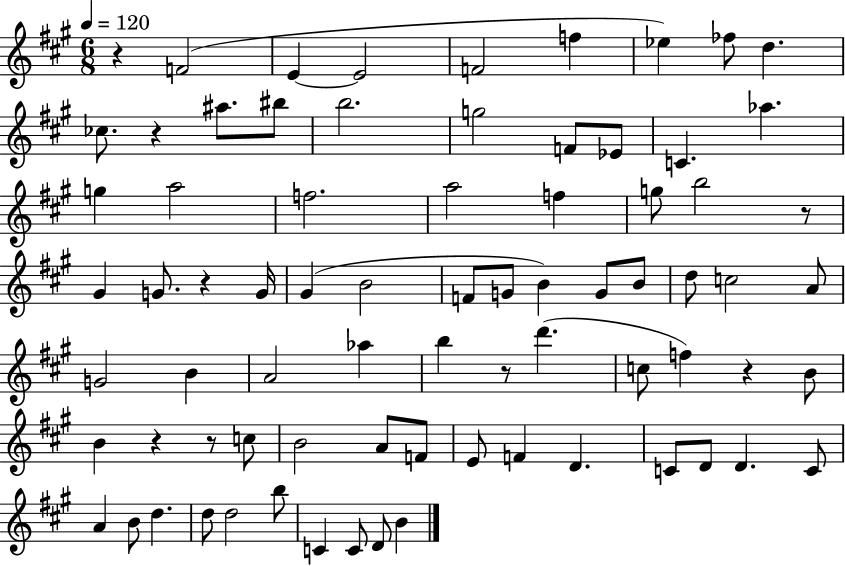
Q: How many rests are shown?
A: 8